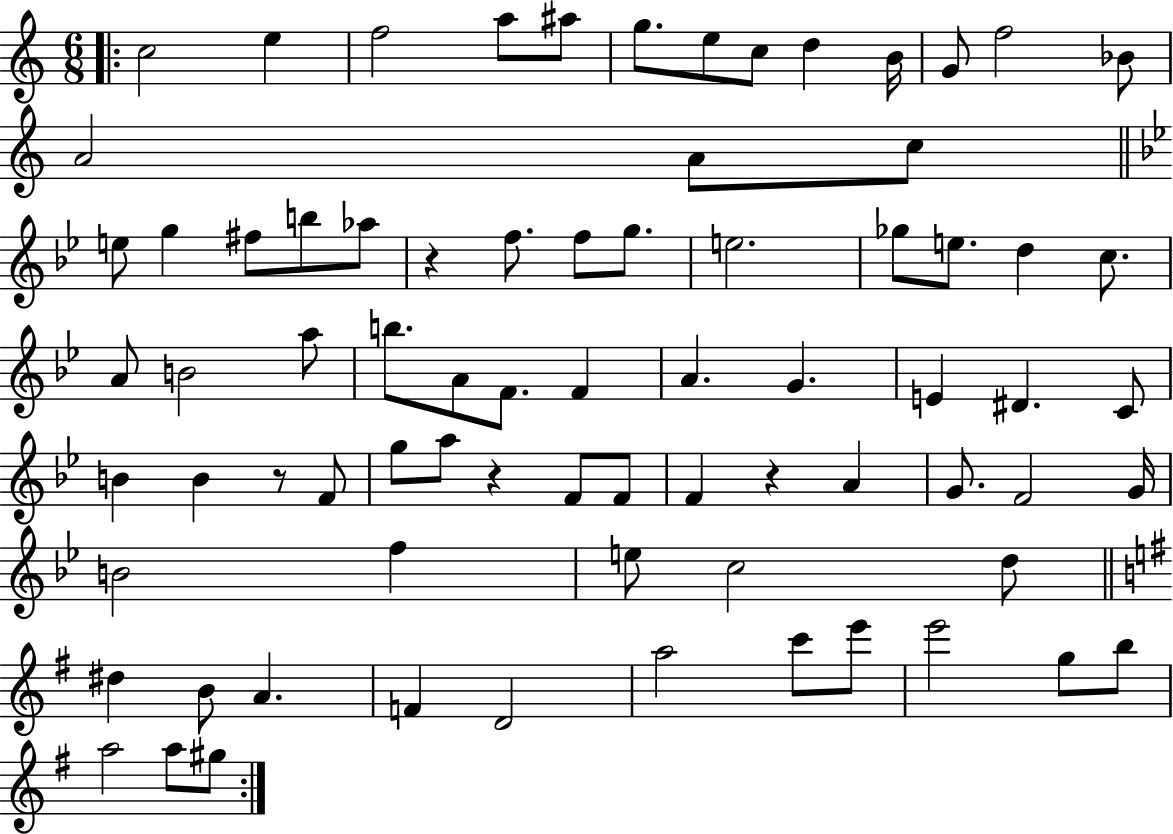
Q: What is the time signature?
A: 6/8